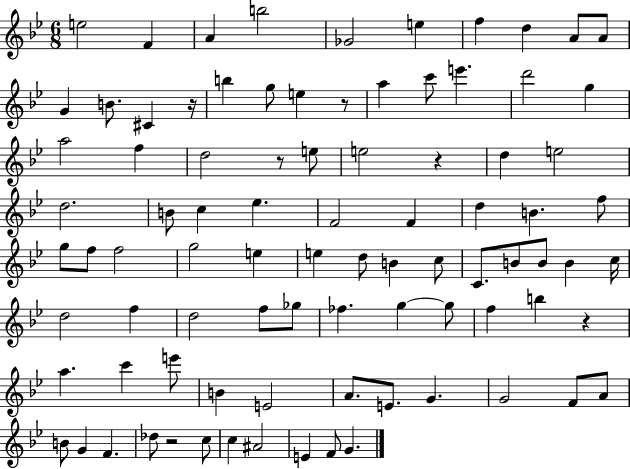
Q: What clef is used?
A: treble